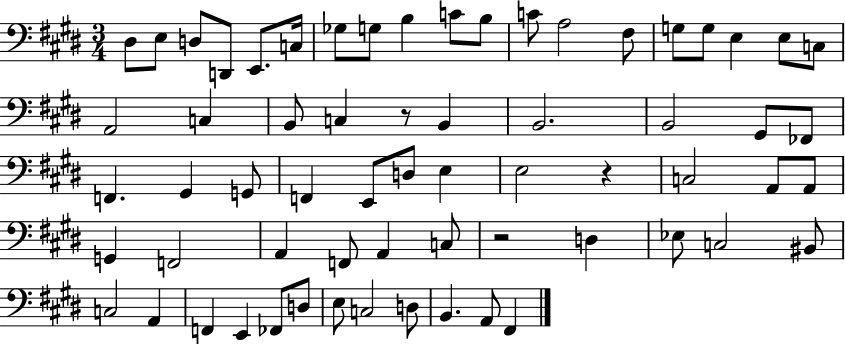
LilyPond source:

{
  \clef bass
  \numericTimeSignature
  \time 3/4
  \key e \major
  dis8 e8 d8 d,8 e,8. c16 | ges8 g8 b4 c'8 b8 | c'8 a2 fis8 | g8 g8 e4 e8 c8 | \break a,2 c4 | b,8 c4 r8 b,4 | b,2. | b,2 gis,8 fes,8 | \break f,4. gis,4 g,8 | f,4 e,8 d8 e4 | e2 r4 | c2 a,8 a,8 | \break g,4 f,2 | a,4 f,8 a,4 c8 | r2 d4 | ees8 c2 bis,8 | \break c2 a,4 | f,4 e,4 fes,8 d8 | e8 c2 d8 | b,4. a,8 fis,4 | \break \bar "|."
}